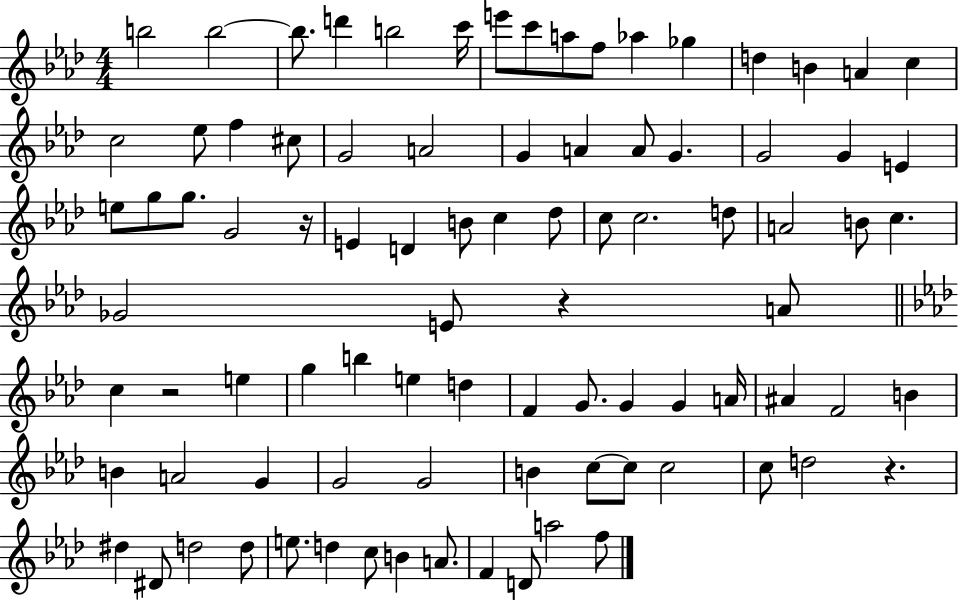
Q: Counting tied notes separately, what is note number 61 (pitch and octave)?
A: B4